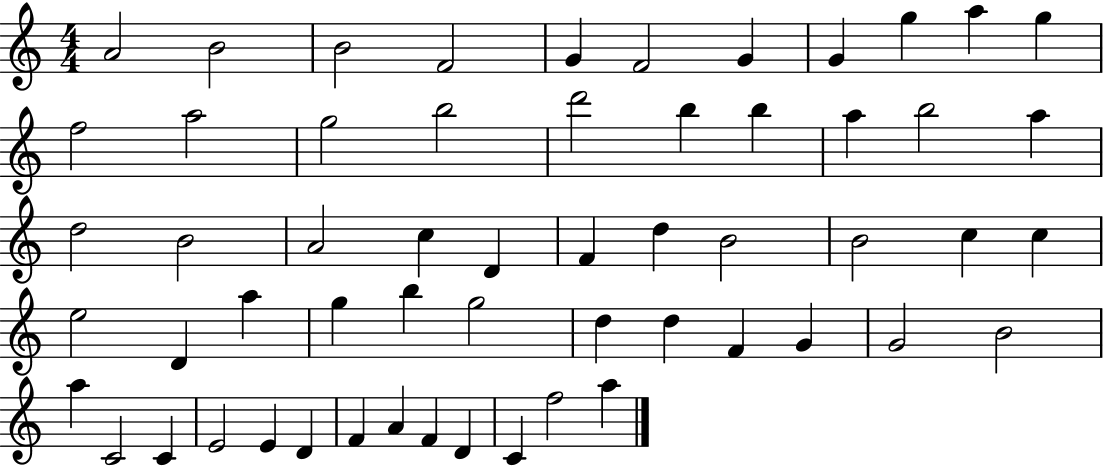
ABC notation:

X:1
T:
M:4/4
L:1/8
K:C
A4 B4 | B4 F4 | G2 F4 G2 | G2 g2 a2 g2 |
f4 a4 | g4 b4 | d'4 b2 b2 | a2 b4 a2 |
d4 B4 | A4 c2 D2 | F2 d2 B4 | B4 c2 c2 |
e4 D2 a2 | g2 b2 g4 | d2 d2 F2 G2 | G4 B4 |
a2 C4 C2 | E4 E2 D2 | F2 A2 F2 D2 | C2 f4 a2 |]